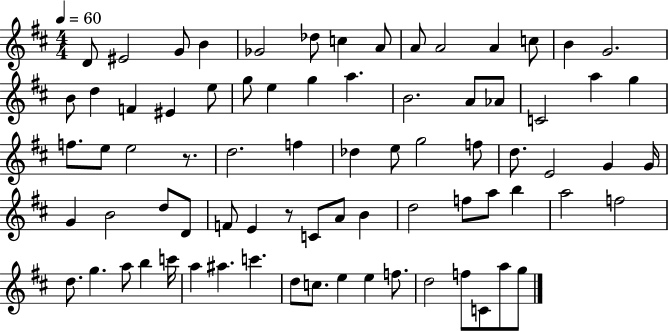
X:1
T:
M:4/4
L:1/8
Q:1/4=60
K:D
D ^E4 G B2 | _G4 _d =c2 A | A A4 A2 =c | B2 G6 |
B d2 =F2 ^E2 =e | g e2 g2 a3 | B6 A _A | =C4 a2 g2 |
=f3/2 e e4 z3/2 | d6 =f2 | _d2 e g4 =f | d3/2 E4 G2 G/2 |
G2 B4 d D | =F E2 z =C A B2 | d4 =f a b2 | a4 =f4 |
d3/2 g3 a b2 =c'/2 | a2 ^a3 =c'3 | d =c3/2 e2 e2 =f3/2 | d4 =f =C a g |]